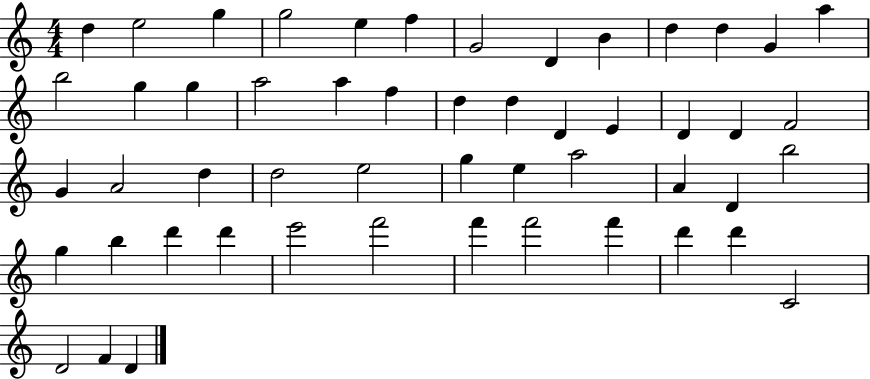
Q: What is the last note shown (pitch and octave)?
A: D4